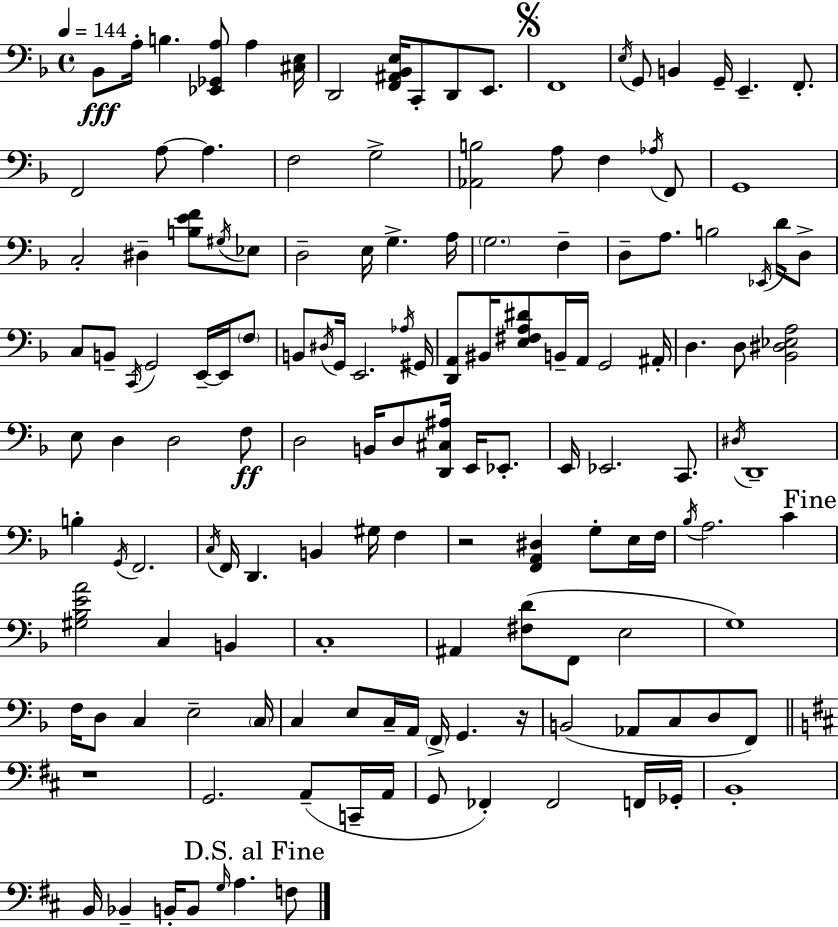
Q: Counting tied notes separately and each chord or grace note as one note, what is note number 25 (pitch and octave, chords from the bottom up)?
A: A3